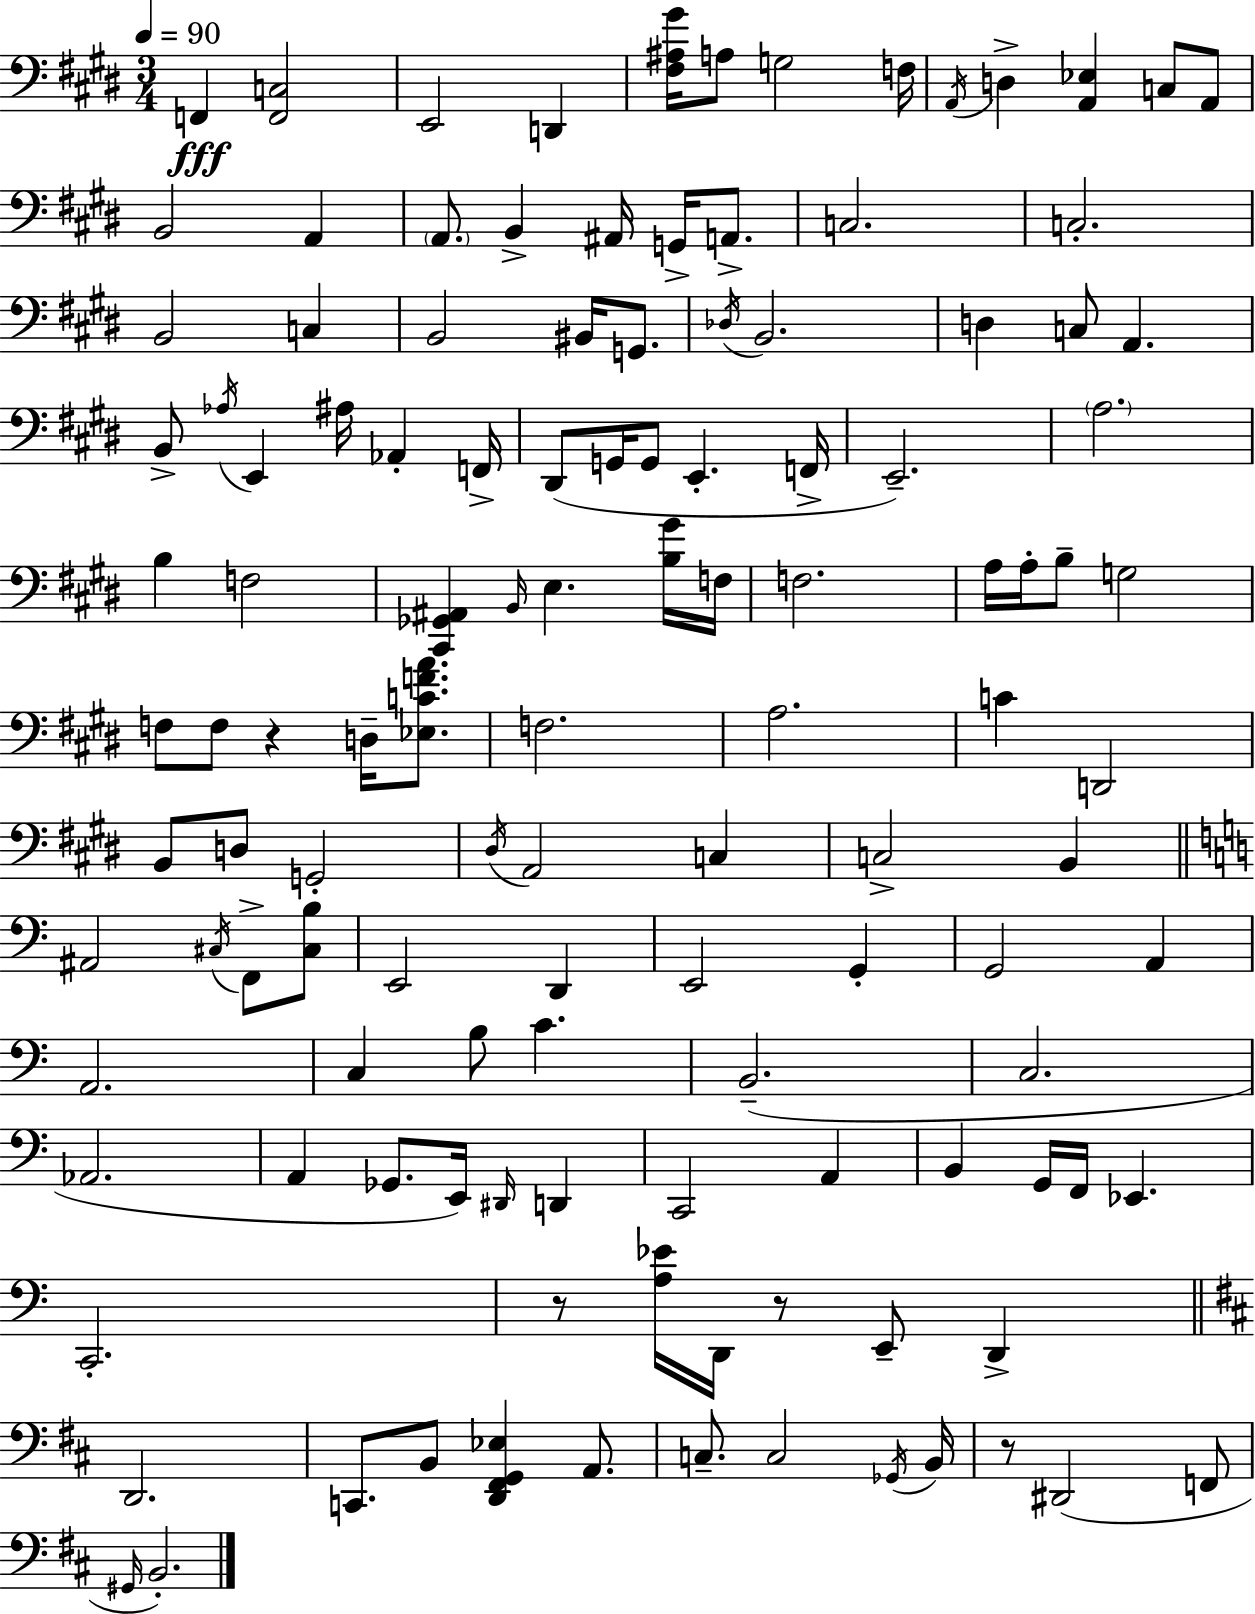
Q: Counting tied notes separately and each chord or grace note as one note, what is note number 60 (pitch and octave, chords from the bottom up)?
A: D3